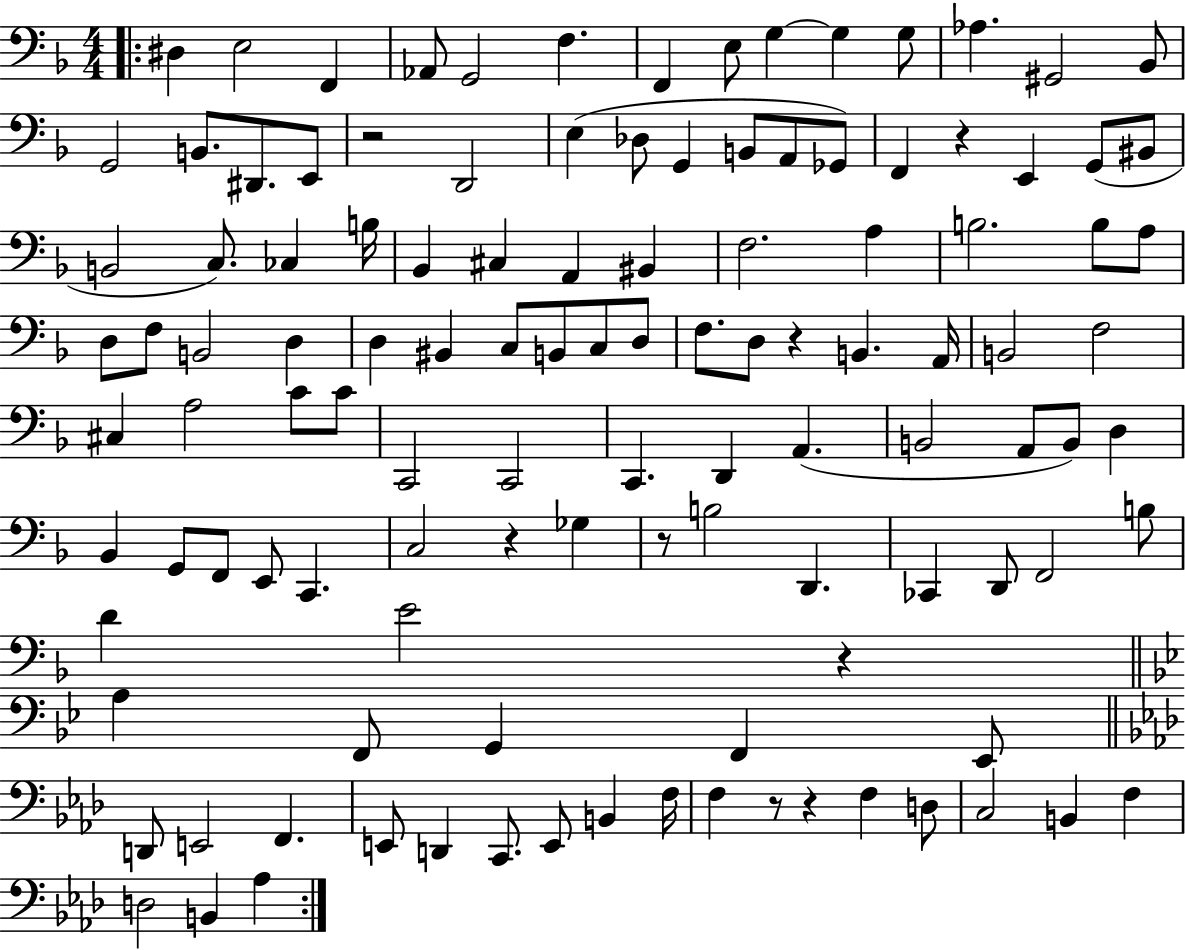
D#3/q E3/h F2/q Ab2/e G2/h F3/q. F2/q E3/e G3/q G3/q G3/e Ab3/q. G#2/h Bb2/e G2/h B2/e. D#2/e. E2/e R/h D2/h E3/q Db3/e G2/q B2/e A2/e Gb2/e F2/q R/q E2/q G2/e B#2/e B2/h C3/e. Cb3/q B3/s Bb2/q C#3/q A2/q B#2/q F3/h. A3/q B3/h. B3/e A3/e D3/e F3/e B2/h D3/q D3/q B#2/q C3/e B2/e C3/e D3/e F3/e. D3/e R/q B2/q. A2/s B2/h F3/h C#3/q A3/h C4/e C4/e C2/h C2/h C2/q. D2/q A2/q. B2/h A2/e B2/e D3/q Bb2/q G2/e F2/e E2/e C2/q. C3/h R/q Gb3/q R/e B3/h D2/q. Cb2/q D2/e F2/h B3/e D4/q E4/h R/q A3/q F2/e G2/q F2/q Eb2/e D2/e E2/h F2/q. E2/e D2/q C2/e. E2/e B2/q F3/s F3/q R/e R/q F3/q D3/e C3/h B2/q F3/q D3/h B2/q Ab3/q